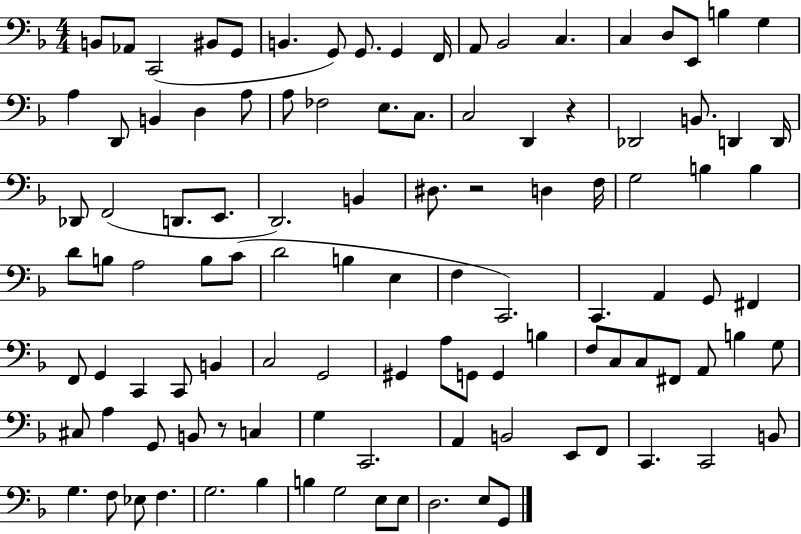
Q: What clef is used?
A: bass